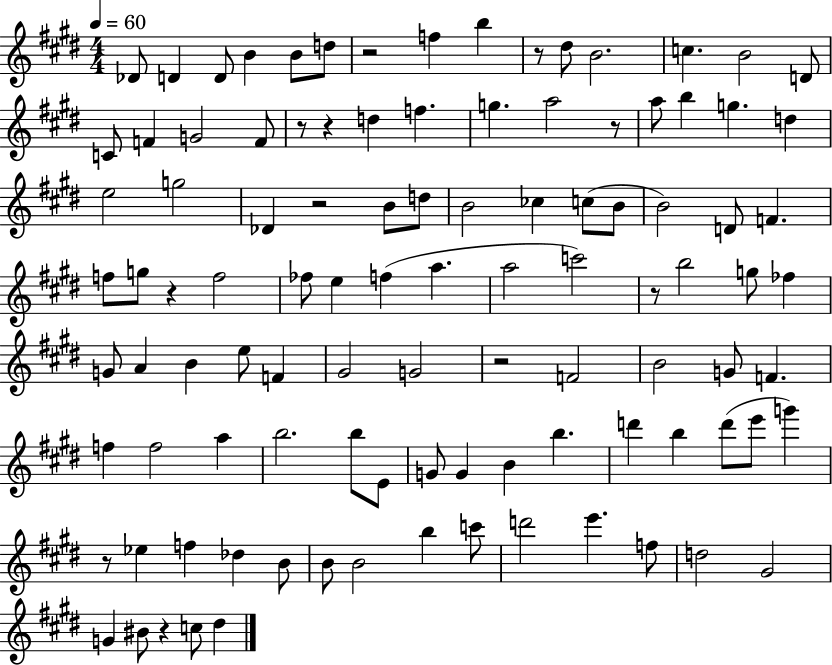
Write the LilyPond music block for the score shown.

{
  \clef treble
  \numericTimeSignature
  \time 4/4
  \key e \major
  \tempo 4 = 60
  des'8 d'4 d'8 b'4 b'8 d''8 | r2 f''4 b''4 | r8 dis''8 b'2. | c''4. b'2 d'8 | \break c'8 f'4 g'2 f'8 | r8 r4 d''4 f''4. | g''4. a''2 r8 | a''8 b''4 g''4. d''4 | \break e''2 g''2 | des'4 r2 b'8 d''8 | b'2 ces''4 c''8( b'8 | b'2) d'8 f'4. | \break f''8 g''8 r4 f''2 | fes''8 e''4 f''4( a''4. | a''2 c'''2) | r8 b''2 g''8 fes''4 | \break g'8 a'4 b'4 e''8 f'4 | gis'2 g'2 | r2 f'2 | b'2 g'8 f'4. | \break f''4 f''2 a''4 | b''2. b''8 e'8 | g'8 g'4 b'4 b''4. | d'''4 b''4 d'''8( e'''8 g'''4) | \break r8 ees''4 f''4 des''4 b'8 | b'8 b'2 b''4 c'''8 | d'''2 e'''4. f''8 | d''2 gis'2 | \break g'4 bis'8 r4 c''8 dis''4 | \bar "|."
}